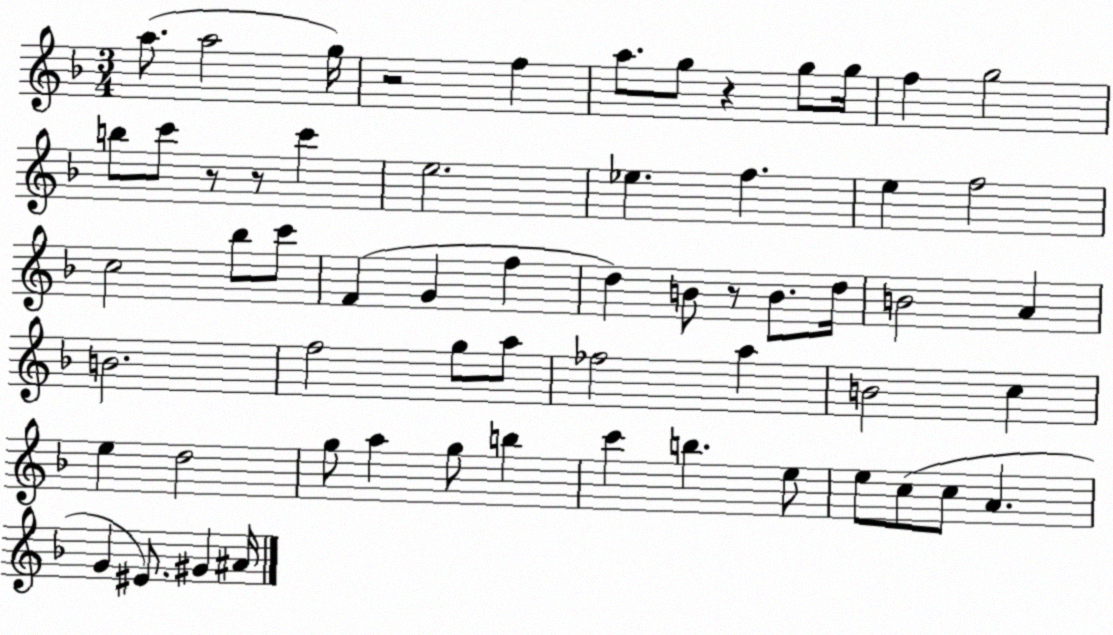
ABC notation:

X:1
T:
M:3/4
L:1/8
K:F
(a3/2 a4 g/2) | z4 f2 | a3/2 g z2 g g/2 | f2 g4 |
=b c' z z c'2 | e6 | _e3 f3 | e2 f4 |
c4 b c' | (F2 G2 f2 | d2) =B z =B3/2 d/2 | =B4 A2 |
=B6 | f4 g a | _f4 a2 | =B4 c2 |
e2 d4 | g a2 g =b2 | c'2 =b3 e | e (c c A3 |
G2 ^E3/2) ^G2 ^A/2 |]